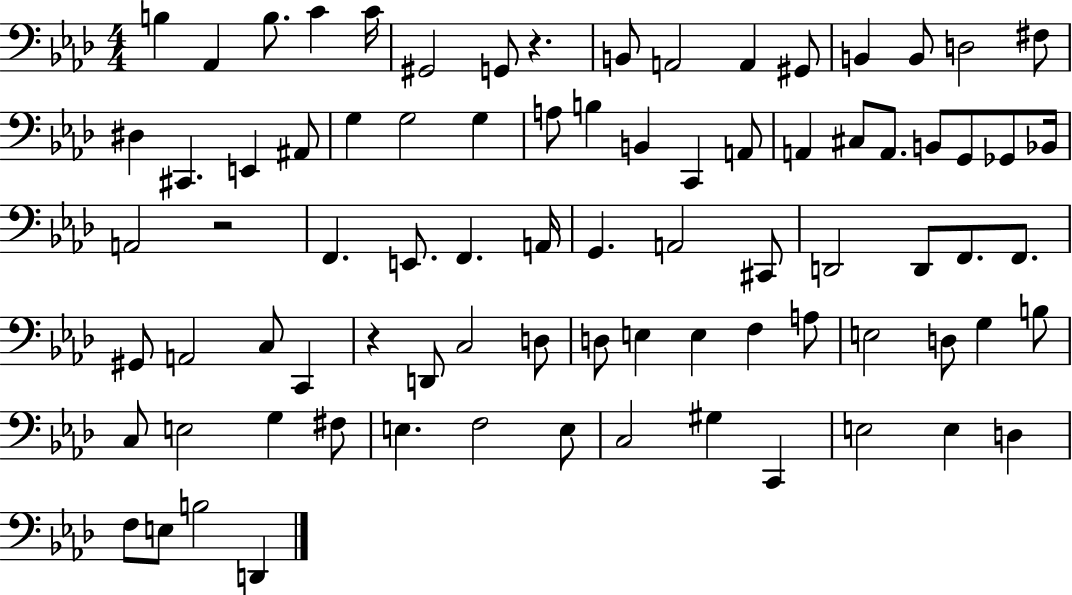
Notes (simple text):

B3/q Ab2/q B3/e. C4/q C4/s G#2/h G2/e R/q. B2/e A2/h A2/q G#2/e B2/q B2/e D3/h F#3/e D#3/q C#2/q. E2/q A#2/e G3/q G3/h G3/q A3/e B3/q B2/q C2/q A2/e A2/q C#3/e A2/e. B2/e G2/e Gb2/e Bb2/s A2/h R/h F2/q. E2/e. F2/q. A2/s G2/q. A2/h C#2/e D2/h D2/e F2/e. F2/e. G#2/e A2/h C3/e C2/q R/q D2/e C3/h D3/e D3/e E3/q E3/q F3/q A3/e E3/h D3/e G3/q B3/e C3/e E3/h G3/q F#3/e E3/q. F3/h E3/e C3/h G#3/q C2/q E3/h E3/q D3/q F3/e E3/e B3/h D2/q